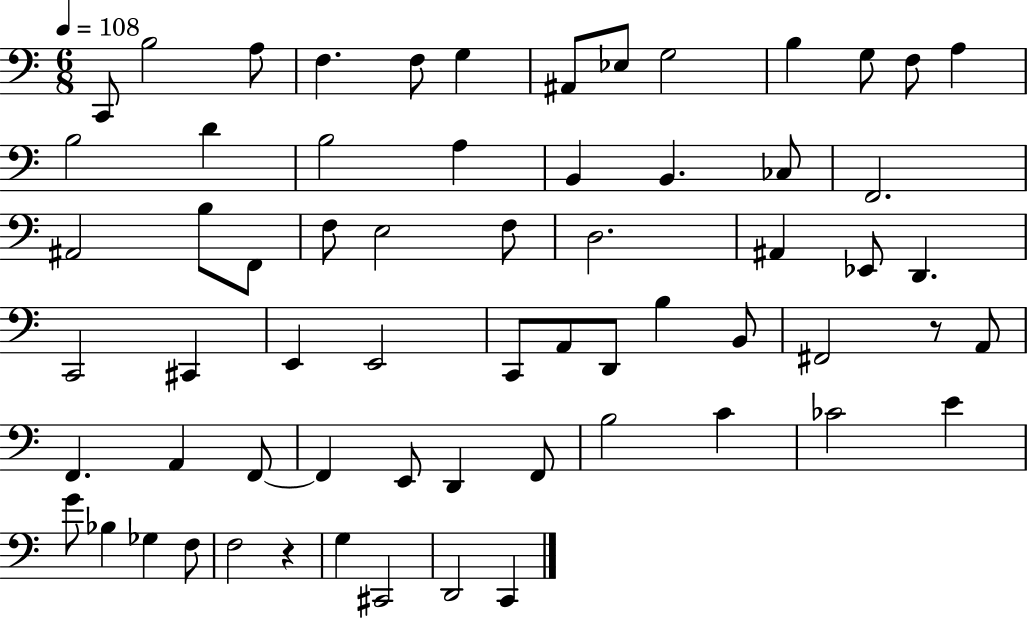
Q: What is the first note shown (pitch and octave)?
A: C2